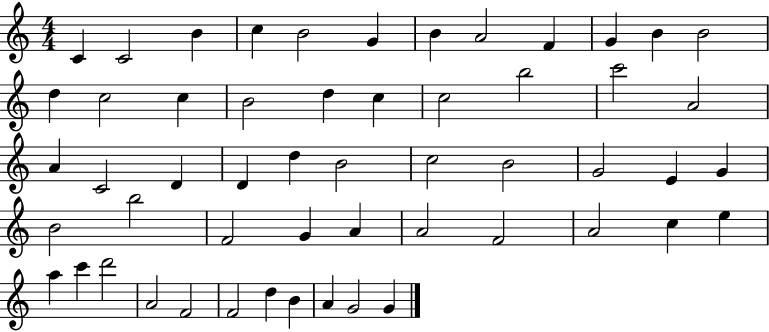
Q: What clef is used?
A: treble